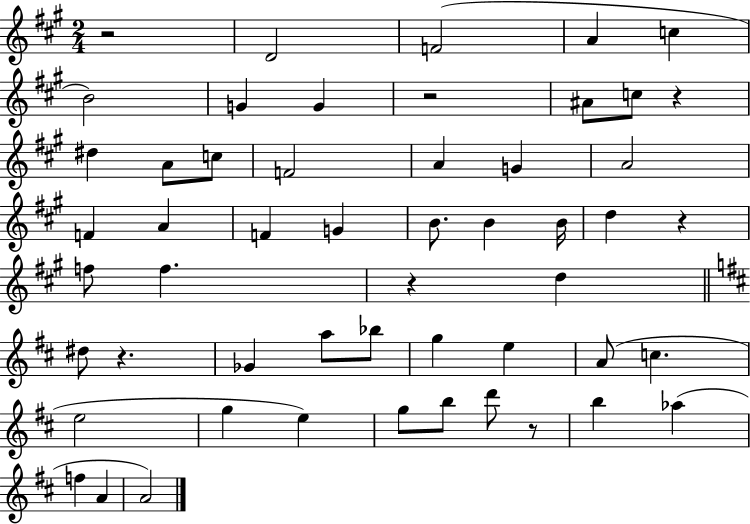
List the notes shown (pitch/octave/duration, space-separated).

R/h D4/h F4/h A4/q C5/q B4/h G4/q G4/q R/h A#4/e C5/e R/q D#5/q A4/e C5/e F4/h A4/q G4/q A4/h F4/q A4/q F4/q G4/q B4/e. B4/q B4/s D5/q R/q F5/e F5/q. R/q D5/q D#5/e R/q. Gb4/q A5/e Bb5/e G5/q E5/q A4/e C5/q. E5/h G5/q E5/q G5/e B5/e D6/e R/e B5/q Ab5/q F5/q A4/q A4/h